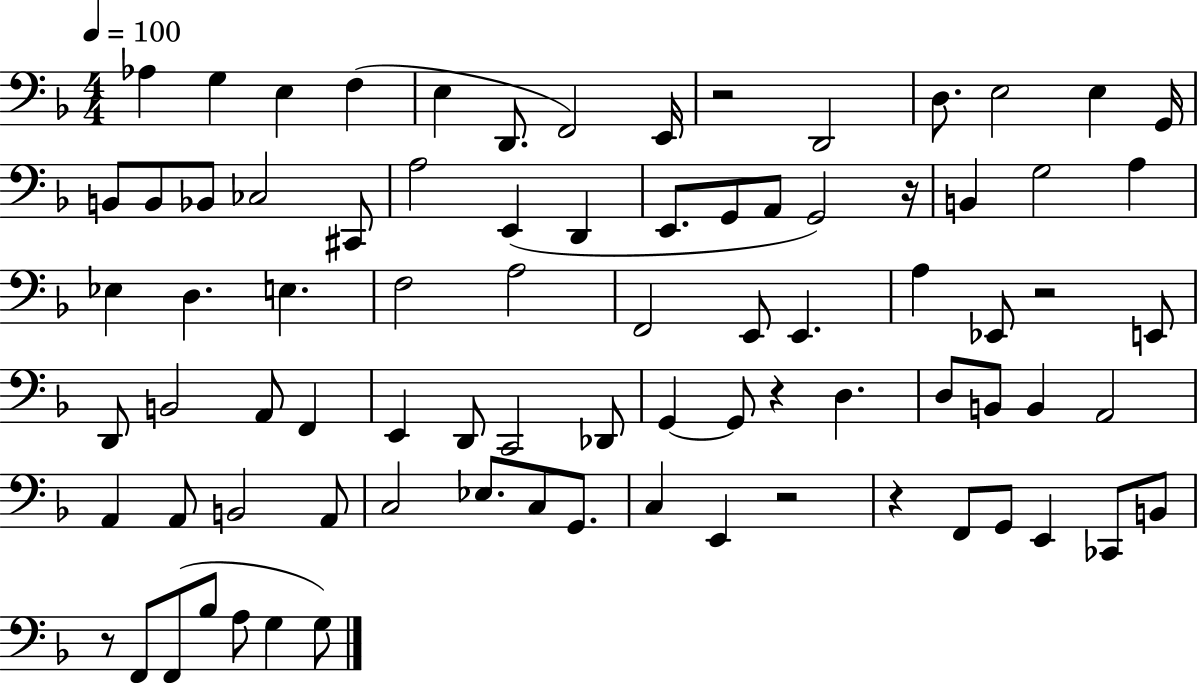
{
  \clef bass
  \numericTimeSignature
  \time 4/4
  \key f \major
  \tempo 4 = 100
  aes4 g4 e4 f4( | e4 d,8. f,2) e,16 | r2 d,2 | d8. e2 e4 g,16 | \break b,8 b,8 bes,8 ces2 cis,8 | a2 e,4( d,4 | e,8. g,8 a,8 g,2) r16 | b,4 g2 a4 | \break ees4 d4. e4. | f2 a2 | f,2 e,8 e,4. | a4 ees,8 r2 e,8 | \break d,8 b,2 a,8 f,4 | e,4 d,8 c,2 des,8 | g,4~ g,8 r4 d4. | d8 b,8 b,4 a,2 | \break a,4 a,8 b,2 a,8 | c2 ees8. c8 g,8. | c4 e,4 r2 | r4 f,8 g,8 e,4 ces,8 b,8 | \break r8 f,8 f,8( bes8 a8 g4 g8) | \bar "|."
}